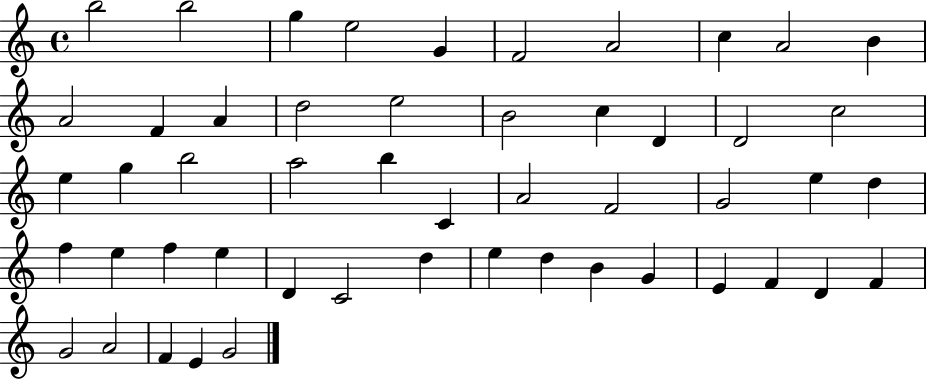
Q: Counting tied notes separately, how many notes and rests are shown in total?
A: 51